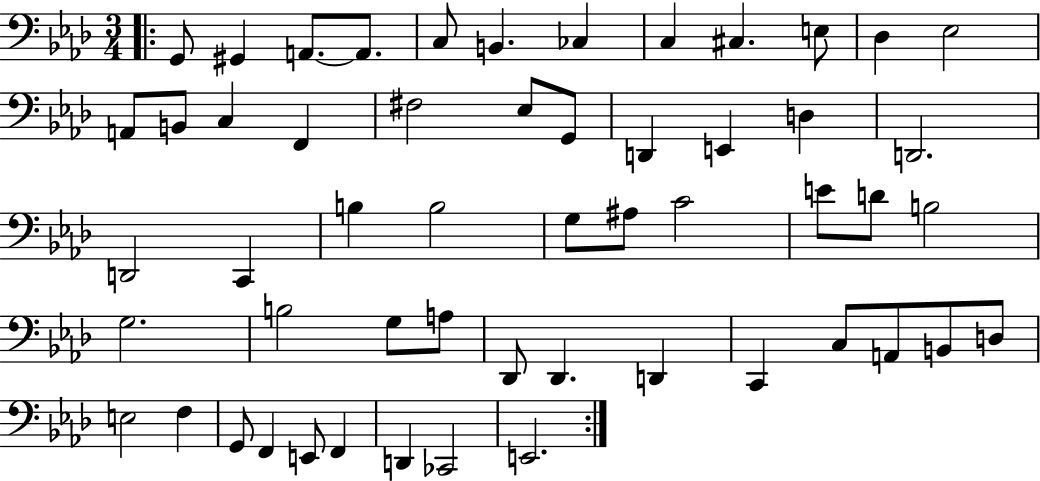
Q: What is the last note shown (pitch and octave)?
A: E2